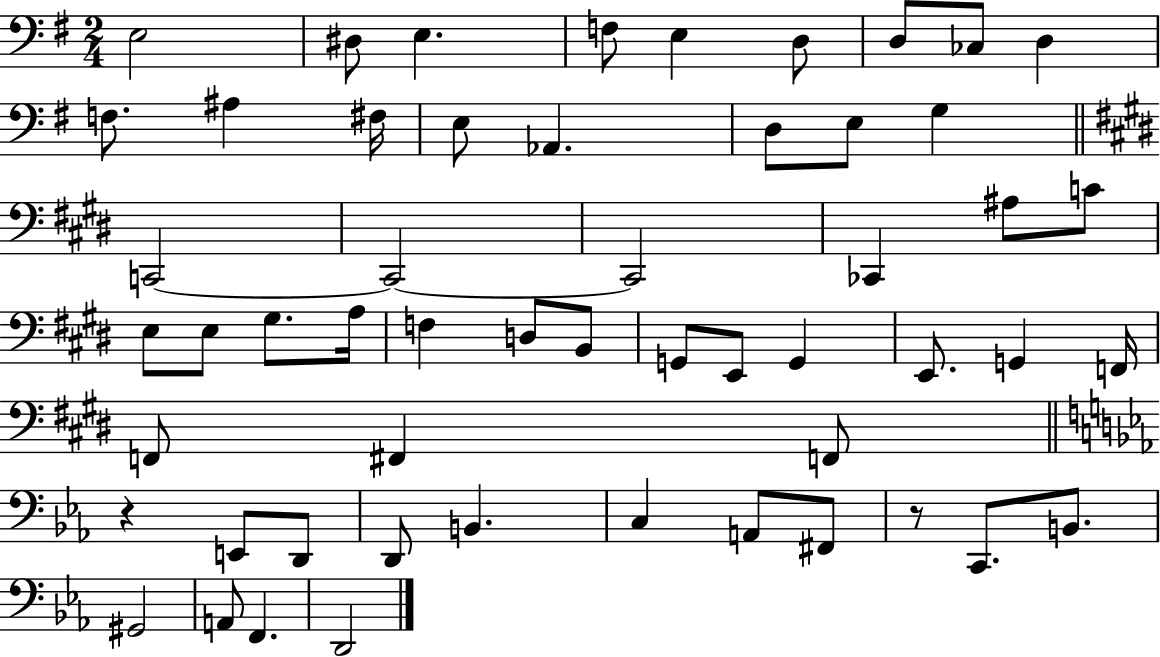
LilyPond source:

{
  \clef bass
  \numericTimeSignature
  \time 2/4
  \key g \major
  e2 | dis8 e4. | f8 e4 d8 | d8 ces8 d4 | \break f8. ais4 fis16 | e8 aes,4. | d8 e8 g4 | \bar "||" \break \key e \major c,2~ | c,2~ | c,2 | ces,4 ais8 c'8 | \break e8 e8 gis8. a16 | f4 d8 b,8 | g,8 e,8 g,4 | e,8. g,4 f,16 | \break f,8 fis,4 f,8 | \bar "||" \break \key ees \major r4 e,8 d,8 | d,8 b,4. | c4 a,8 fis,8 | r8 c,8. b,8. | \break gis,2 | a,8 f,4. | d,2 | \bar "|."
}